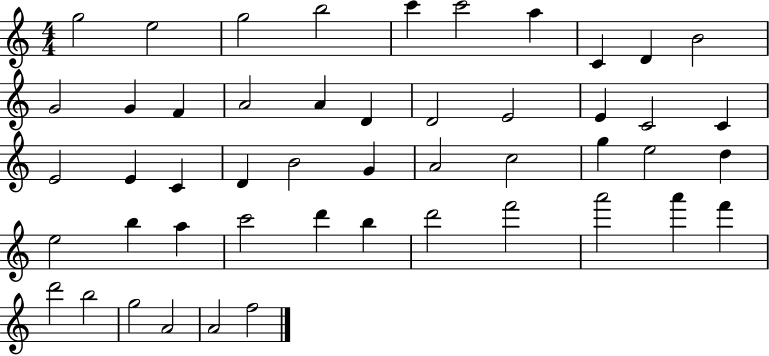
G5/h E5/h G5/h B5/h C6/q C6/h A5/q C4/q D4/q B4/h G4/h G4/q F4/q A4/h A4/q D4/q D4/h E4/h E4/q C4/h C4/q E4/h E4/q C4/q D4/q B4/h G4/q A4/h C5/h G5/q E5/h D5/q E5/h B5/q A5/q C6/h D6/q B5/q D6/h F6/h A6/h A6/q F6/q D6/h B5/h G5/h A4/h A4/h F5/h